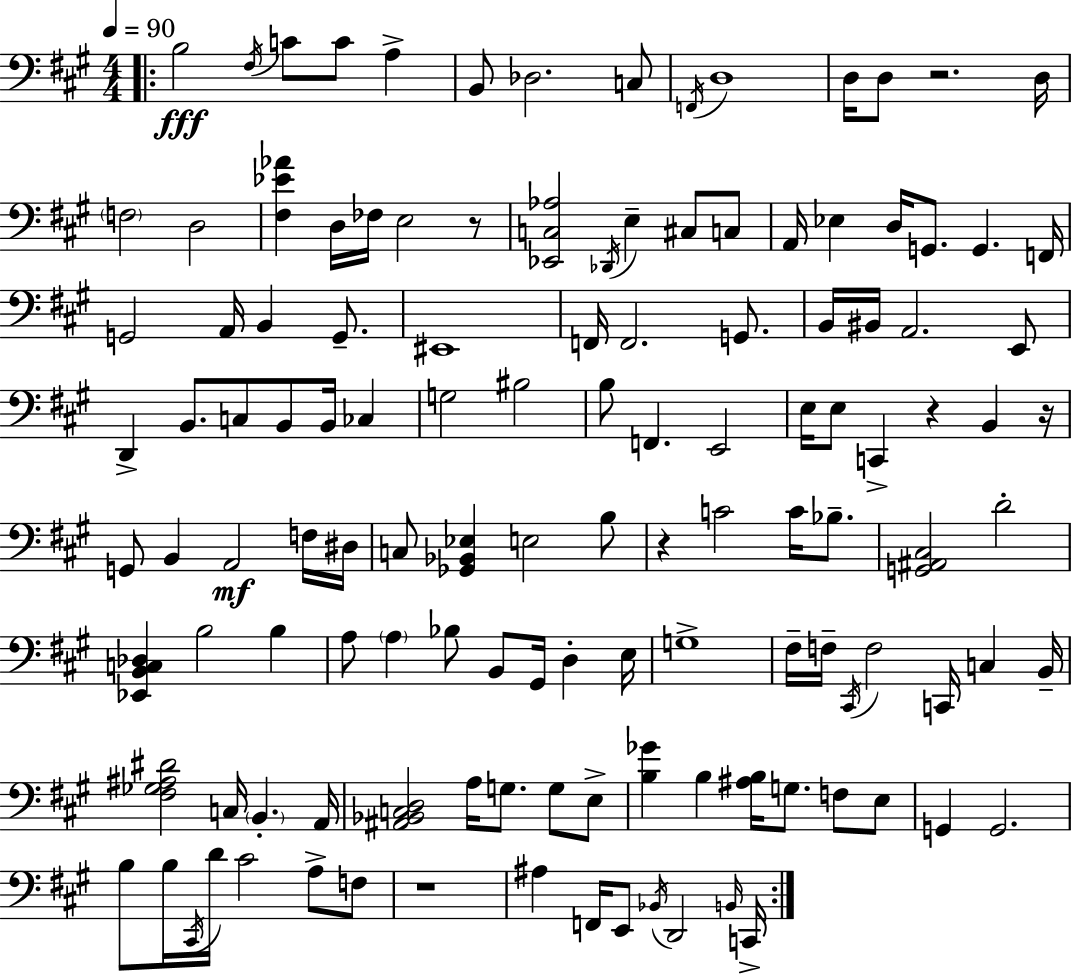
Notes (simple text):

B3/h {F#3/s} C4/e C4/e A3/q B2/e Db3/h. C3/e {F2/s} D3/w D3/s D3/e R/h. D3/s F3/h D3/h [F#3,Eb4,Ab4]/q D3/s Fb3/s E3/h R/e [Eb2,C3,Ab3]/h {Db2/s} E3/q C#3/e C3/e A2/s Eb3/q D3/s G2/e. G2/q. F2/s G2/h A2/s B2/q G2/e. E#2/w F2/s F2/h. G2/e. B2/s B#2/s A2/h. E2/e D2/q B2/e. C3/e B2/e B2/s Cb3/q G3/h B#3/h B3/e F2/q. E2/h E3/s E3/e C2/q R/q B2/q R/s G2/e B2/q A2/h F3/s D#3/s C3/e [Gb2,Bb2,Eb3]/q E3/h B3/e R/q C4/h C4/s Bb3/e. [G2,A#2,C#3]/h D4/h [Eb2,B2,C3,Db3]/q B3/h B3/q A3/e A3/q Bb3/e B2/e G#2/s D3/q E3/s G3/w F#3/s F3/s {C#2/s} F3/h C2/s C3/q B2/s [F#3,Gb3,A#3,D#4]/h C3/s B2/q. A2/s [A#2,Bb2,C3,D3]/h A3/s G3/e. G3/e E3/e [B3,Gb4]/q B3/q [A#3,B3]/s G3/e. F3/e E3/e G2/q G2/h. B3/e B3/s {C#2/s} D4/s C#4/h A3/e F3/e R/w A#3/q F2/s E2/e {Bb2/s} D2/h {B2/s} C2/s